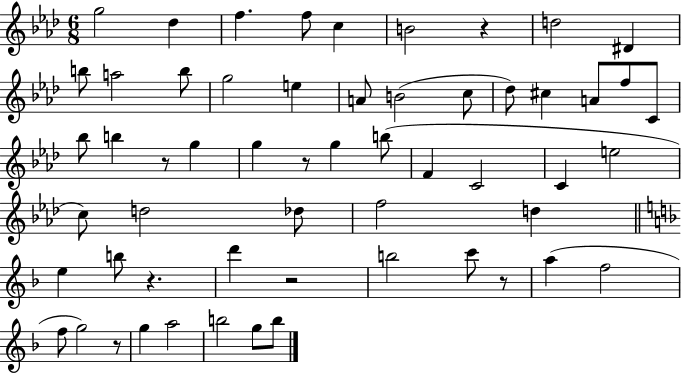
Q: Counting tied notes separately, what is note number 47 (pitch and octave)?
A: A5